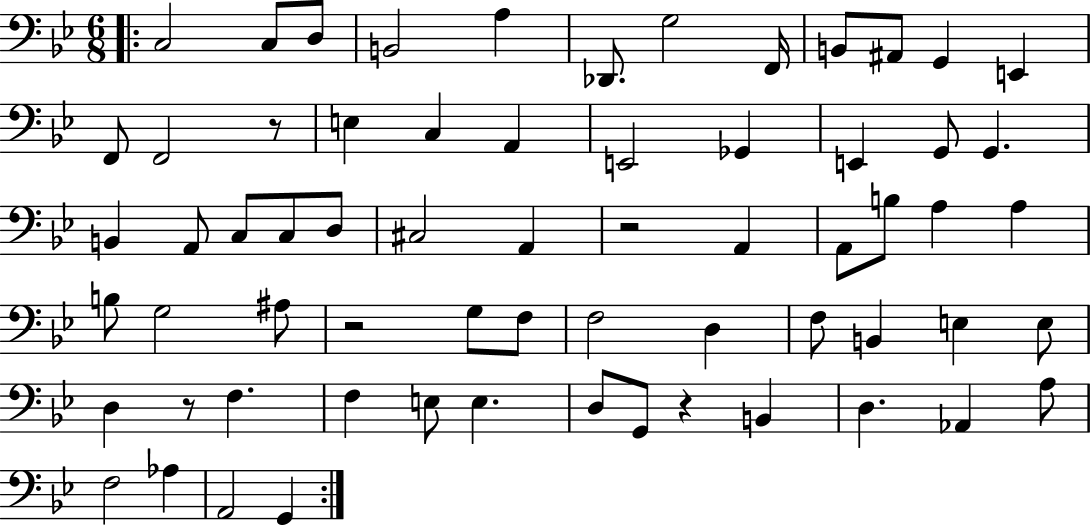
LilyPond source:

{
  \clef bass
  \numericTimeSignature
  \time 6/8
  \key bes \major
  \repeat volta 2 { \bar ".|:" c2 c8 d8 | b,2 a4 | des,8. g2 f,16 | b,8 ais,8 g,4 e,4 | \break f,8 f,2 r8 | e4 c4 a,4 | e,2 ges,4 | e,4 g,8 g,4. | \break b,4 a,8 c8 c8 d8 | cis2 a,4 | r2 a,4 | a,8 b8 a4 a4 | \break b8 g2 ais8 | r2 g8 f8 | f2 d4 | f8 b,4 e4 e8 | \break d4 r8 f4. | f4 e8 e4. | d8 g,8 r4 b,4 | d4. aes,4 a8 | \break f2 aes4 | a,2 g,4 | }
}